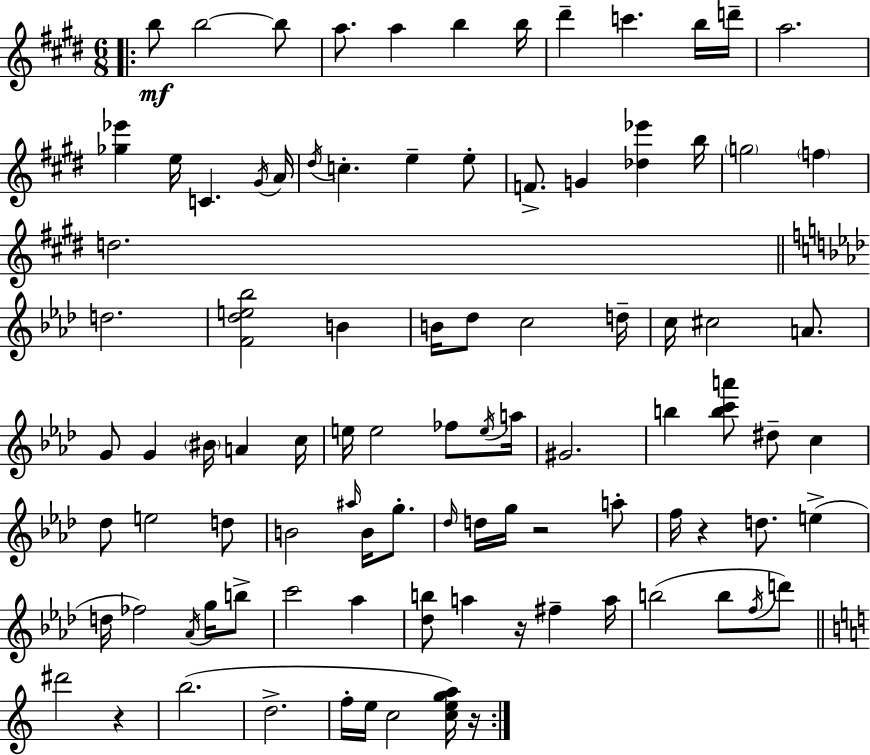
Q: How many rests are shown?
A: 5